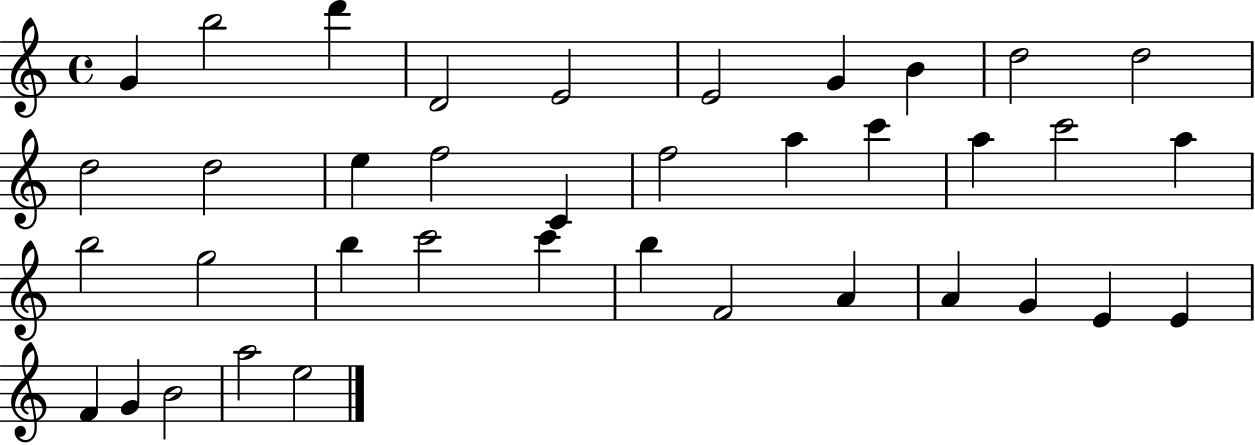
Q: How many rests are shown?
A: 0